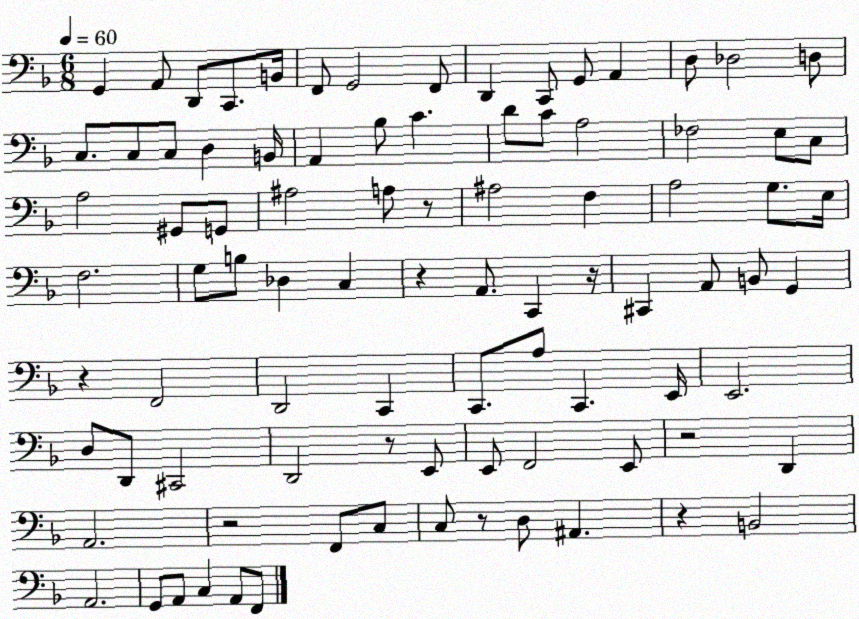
X:1
T:
M:6/8
L:1/8
Q:1/4=60
K:F clef=bass
G,,2 A,, D,, C,,3/2 =B,,/2 | F,, G,,4 F,, | D,,2 C,, G,, A,,2 | D, _D,4 =D, |
C,3/2 C, C, D,2 =B,,/2 | A,,2 B, C3 | D C A,4 | _F,4 E, C, |
A,4 ^G,, =G,, | ^A,4 =A, z | ^A,4 F,2 | A,4 G,3/2 E,/2 |
F,6 | G, =B, _D,2 C,2 | z2 A,,3/2 C,,2 z/2 | ^C,,2 A,, =B,, G,,2 |
z2 F,,4 | D,,4 C,,2 | C,,3/2 A, C,,3 E,,/2 | E,,6 |
D, D,, ^C,,4 | D,,4 z E,, | E,, F,,4 E,, | z4 D,,2 |
A,,6 | z4 F,, C, | C, z D, ^A,,3 | z2 =B,,4 |
A,,6 | G,, A,, C,2 A,, F,, |]